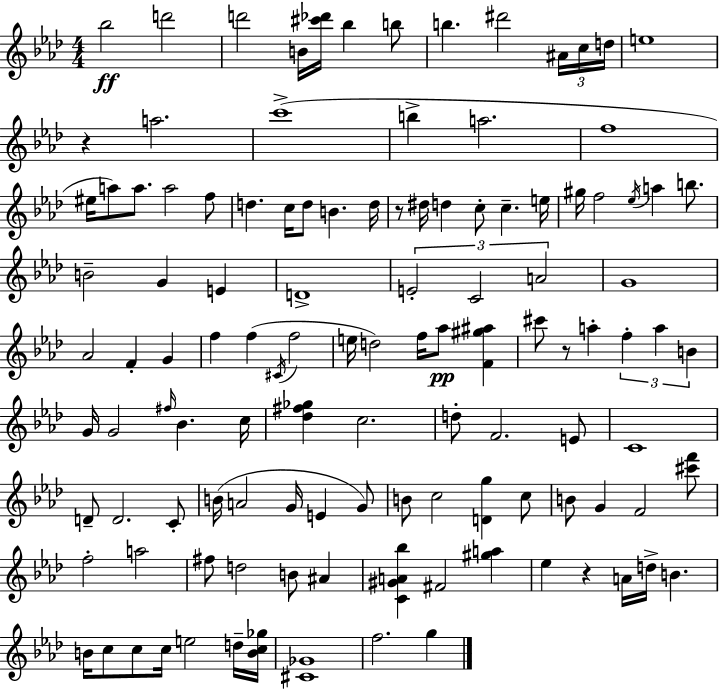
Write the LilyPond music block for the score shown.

{
  \clef treble
  \numericTimeSignature
  \time 4/4
  \key f \minor
  bes''2\ff d'''2 | d'''2 b'16 <cis''' des'''>16 bes''4 b''8 | b''4. dis'''2 \tuplet 3/2 { ais'16 c''16 d''16 } | e''1 | \break r4 a''2. | c'''1->( | b''4-> a''2. | f''1 | \break eis''16 a''8) a''8. a''2 f''8 | d''4. c''16 d''8 b'4. d''16 | r8 dis''16 d''4 c''8-. c''4.-- e''16 | gis''16 f''2 \acciaccatura { ees''16 } a''4 b''8. | \break b'2-- g'4 e'4 | d'1-> | \tuplet 3/2 { e'2-. c'2 a'2 } | g'1 | \break aes'2 f'4-. g'4 | f''4 f''4( \acciaccatura { cis'16 } f''2 | e''16 d''2) f''16 aes''8\pp <f' gis'' ais''>4 | cis'''8 r8 a''4-. \tuplet 3/2 { f''4-. a''4 b'4 } | \break g'16 g'2 \grace { fis''16 } bes'4. c''16 | <des'' fis'' ges''>4 c''2. | d''8-. f'2. e'8 | c'1 | \break d'8-- d'2. c'8-. | b'16( a'2 g'16 e'4 g'8) | b'8 c''2 <d' g''>4 c''8 | b'8 g'4 f'2 <cis''' f'''>8 | \break f''2-. a''2 | fis''8 d''2 b'8 ais'4 | <c' gis' a' bes''>4 fis'2 <gis'' a''>4 | ees''4 r4 a'16 d''16-> b'4. | \break b'16 c''8 c''8 c''16 e''2 d''16-- <b' c'' ges''>16 | <cis' ges'>1 | f''2. g''4 | \bar "|."
}